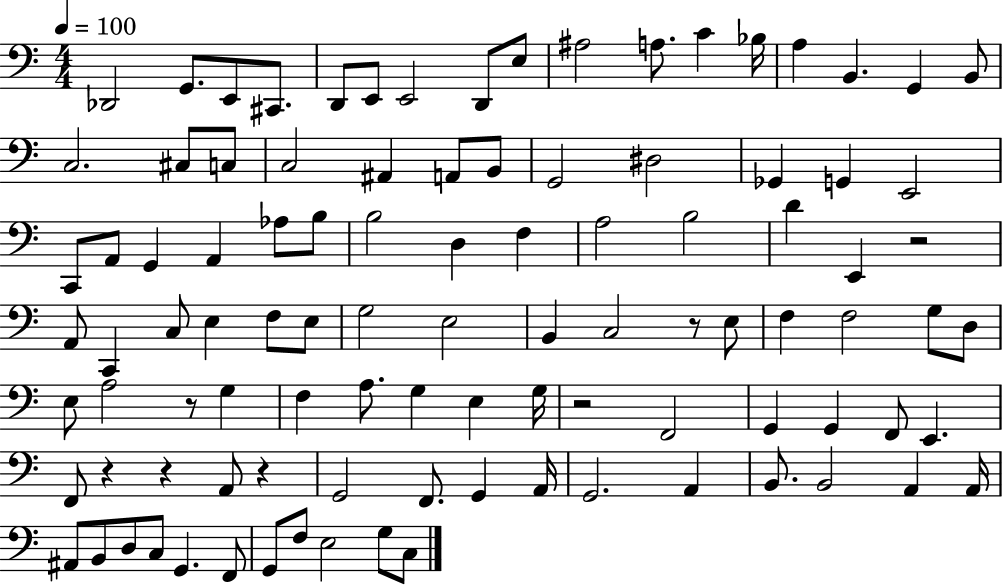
{
  \clef bass
  \numericTimeSignature
  \time 4/4
  \key c \major
  \tempo 4 = 100
  des,2 g,8. e,8 cis,8. | d,8 e,8 e,2 d,8 e8 | ais2 a8. c'4 bes16 | a4 b,4. g,4 b,8 | \break c2. cis8 c8 | c2 ais,4 a,8 b,8 | g,2 dis2 | ges,4 g,4 e,2 | \break c,8 a,8 g,4 a,4 aes8 b8 | b2 d4 f4 | a2 b2 | d'4 e,4 r2 | \break a,8 c,4 c8 e4 f8 e8 | g2 e2 | b,4 c2 r8 e8 | f4 f2 g8 d8 | \break e8 a2 r8 g4 | f4 a8. g4 e4 g16 | r2 f,2 | g,4 g,4 f,8 e,4. | \break f,8 r4 r4 a,8 r4 | g,2 f,8. g,4 a,16 | g,2. a,4 | b,8. b,2 a,4 a,16 | \break ais,8 b,8 d8 c8 g,4. f,8 | g,8 f8 e2 g8 c8 | \bar "|."
}